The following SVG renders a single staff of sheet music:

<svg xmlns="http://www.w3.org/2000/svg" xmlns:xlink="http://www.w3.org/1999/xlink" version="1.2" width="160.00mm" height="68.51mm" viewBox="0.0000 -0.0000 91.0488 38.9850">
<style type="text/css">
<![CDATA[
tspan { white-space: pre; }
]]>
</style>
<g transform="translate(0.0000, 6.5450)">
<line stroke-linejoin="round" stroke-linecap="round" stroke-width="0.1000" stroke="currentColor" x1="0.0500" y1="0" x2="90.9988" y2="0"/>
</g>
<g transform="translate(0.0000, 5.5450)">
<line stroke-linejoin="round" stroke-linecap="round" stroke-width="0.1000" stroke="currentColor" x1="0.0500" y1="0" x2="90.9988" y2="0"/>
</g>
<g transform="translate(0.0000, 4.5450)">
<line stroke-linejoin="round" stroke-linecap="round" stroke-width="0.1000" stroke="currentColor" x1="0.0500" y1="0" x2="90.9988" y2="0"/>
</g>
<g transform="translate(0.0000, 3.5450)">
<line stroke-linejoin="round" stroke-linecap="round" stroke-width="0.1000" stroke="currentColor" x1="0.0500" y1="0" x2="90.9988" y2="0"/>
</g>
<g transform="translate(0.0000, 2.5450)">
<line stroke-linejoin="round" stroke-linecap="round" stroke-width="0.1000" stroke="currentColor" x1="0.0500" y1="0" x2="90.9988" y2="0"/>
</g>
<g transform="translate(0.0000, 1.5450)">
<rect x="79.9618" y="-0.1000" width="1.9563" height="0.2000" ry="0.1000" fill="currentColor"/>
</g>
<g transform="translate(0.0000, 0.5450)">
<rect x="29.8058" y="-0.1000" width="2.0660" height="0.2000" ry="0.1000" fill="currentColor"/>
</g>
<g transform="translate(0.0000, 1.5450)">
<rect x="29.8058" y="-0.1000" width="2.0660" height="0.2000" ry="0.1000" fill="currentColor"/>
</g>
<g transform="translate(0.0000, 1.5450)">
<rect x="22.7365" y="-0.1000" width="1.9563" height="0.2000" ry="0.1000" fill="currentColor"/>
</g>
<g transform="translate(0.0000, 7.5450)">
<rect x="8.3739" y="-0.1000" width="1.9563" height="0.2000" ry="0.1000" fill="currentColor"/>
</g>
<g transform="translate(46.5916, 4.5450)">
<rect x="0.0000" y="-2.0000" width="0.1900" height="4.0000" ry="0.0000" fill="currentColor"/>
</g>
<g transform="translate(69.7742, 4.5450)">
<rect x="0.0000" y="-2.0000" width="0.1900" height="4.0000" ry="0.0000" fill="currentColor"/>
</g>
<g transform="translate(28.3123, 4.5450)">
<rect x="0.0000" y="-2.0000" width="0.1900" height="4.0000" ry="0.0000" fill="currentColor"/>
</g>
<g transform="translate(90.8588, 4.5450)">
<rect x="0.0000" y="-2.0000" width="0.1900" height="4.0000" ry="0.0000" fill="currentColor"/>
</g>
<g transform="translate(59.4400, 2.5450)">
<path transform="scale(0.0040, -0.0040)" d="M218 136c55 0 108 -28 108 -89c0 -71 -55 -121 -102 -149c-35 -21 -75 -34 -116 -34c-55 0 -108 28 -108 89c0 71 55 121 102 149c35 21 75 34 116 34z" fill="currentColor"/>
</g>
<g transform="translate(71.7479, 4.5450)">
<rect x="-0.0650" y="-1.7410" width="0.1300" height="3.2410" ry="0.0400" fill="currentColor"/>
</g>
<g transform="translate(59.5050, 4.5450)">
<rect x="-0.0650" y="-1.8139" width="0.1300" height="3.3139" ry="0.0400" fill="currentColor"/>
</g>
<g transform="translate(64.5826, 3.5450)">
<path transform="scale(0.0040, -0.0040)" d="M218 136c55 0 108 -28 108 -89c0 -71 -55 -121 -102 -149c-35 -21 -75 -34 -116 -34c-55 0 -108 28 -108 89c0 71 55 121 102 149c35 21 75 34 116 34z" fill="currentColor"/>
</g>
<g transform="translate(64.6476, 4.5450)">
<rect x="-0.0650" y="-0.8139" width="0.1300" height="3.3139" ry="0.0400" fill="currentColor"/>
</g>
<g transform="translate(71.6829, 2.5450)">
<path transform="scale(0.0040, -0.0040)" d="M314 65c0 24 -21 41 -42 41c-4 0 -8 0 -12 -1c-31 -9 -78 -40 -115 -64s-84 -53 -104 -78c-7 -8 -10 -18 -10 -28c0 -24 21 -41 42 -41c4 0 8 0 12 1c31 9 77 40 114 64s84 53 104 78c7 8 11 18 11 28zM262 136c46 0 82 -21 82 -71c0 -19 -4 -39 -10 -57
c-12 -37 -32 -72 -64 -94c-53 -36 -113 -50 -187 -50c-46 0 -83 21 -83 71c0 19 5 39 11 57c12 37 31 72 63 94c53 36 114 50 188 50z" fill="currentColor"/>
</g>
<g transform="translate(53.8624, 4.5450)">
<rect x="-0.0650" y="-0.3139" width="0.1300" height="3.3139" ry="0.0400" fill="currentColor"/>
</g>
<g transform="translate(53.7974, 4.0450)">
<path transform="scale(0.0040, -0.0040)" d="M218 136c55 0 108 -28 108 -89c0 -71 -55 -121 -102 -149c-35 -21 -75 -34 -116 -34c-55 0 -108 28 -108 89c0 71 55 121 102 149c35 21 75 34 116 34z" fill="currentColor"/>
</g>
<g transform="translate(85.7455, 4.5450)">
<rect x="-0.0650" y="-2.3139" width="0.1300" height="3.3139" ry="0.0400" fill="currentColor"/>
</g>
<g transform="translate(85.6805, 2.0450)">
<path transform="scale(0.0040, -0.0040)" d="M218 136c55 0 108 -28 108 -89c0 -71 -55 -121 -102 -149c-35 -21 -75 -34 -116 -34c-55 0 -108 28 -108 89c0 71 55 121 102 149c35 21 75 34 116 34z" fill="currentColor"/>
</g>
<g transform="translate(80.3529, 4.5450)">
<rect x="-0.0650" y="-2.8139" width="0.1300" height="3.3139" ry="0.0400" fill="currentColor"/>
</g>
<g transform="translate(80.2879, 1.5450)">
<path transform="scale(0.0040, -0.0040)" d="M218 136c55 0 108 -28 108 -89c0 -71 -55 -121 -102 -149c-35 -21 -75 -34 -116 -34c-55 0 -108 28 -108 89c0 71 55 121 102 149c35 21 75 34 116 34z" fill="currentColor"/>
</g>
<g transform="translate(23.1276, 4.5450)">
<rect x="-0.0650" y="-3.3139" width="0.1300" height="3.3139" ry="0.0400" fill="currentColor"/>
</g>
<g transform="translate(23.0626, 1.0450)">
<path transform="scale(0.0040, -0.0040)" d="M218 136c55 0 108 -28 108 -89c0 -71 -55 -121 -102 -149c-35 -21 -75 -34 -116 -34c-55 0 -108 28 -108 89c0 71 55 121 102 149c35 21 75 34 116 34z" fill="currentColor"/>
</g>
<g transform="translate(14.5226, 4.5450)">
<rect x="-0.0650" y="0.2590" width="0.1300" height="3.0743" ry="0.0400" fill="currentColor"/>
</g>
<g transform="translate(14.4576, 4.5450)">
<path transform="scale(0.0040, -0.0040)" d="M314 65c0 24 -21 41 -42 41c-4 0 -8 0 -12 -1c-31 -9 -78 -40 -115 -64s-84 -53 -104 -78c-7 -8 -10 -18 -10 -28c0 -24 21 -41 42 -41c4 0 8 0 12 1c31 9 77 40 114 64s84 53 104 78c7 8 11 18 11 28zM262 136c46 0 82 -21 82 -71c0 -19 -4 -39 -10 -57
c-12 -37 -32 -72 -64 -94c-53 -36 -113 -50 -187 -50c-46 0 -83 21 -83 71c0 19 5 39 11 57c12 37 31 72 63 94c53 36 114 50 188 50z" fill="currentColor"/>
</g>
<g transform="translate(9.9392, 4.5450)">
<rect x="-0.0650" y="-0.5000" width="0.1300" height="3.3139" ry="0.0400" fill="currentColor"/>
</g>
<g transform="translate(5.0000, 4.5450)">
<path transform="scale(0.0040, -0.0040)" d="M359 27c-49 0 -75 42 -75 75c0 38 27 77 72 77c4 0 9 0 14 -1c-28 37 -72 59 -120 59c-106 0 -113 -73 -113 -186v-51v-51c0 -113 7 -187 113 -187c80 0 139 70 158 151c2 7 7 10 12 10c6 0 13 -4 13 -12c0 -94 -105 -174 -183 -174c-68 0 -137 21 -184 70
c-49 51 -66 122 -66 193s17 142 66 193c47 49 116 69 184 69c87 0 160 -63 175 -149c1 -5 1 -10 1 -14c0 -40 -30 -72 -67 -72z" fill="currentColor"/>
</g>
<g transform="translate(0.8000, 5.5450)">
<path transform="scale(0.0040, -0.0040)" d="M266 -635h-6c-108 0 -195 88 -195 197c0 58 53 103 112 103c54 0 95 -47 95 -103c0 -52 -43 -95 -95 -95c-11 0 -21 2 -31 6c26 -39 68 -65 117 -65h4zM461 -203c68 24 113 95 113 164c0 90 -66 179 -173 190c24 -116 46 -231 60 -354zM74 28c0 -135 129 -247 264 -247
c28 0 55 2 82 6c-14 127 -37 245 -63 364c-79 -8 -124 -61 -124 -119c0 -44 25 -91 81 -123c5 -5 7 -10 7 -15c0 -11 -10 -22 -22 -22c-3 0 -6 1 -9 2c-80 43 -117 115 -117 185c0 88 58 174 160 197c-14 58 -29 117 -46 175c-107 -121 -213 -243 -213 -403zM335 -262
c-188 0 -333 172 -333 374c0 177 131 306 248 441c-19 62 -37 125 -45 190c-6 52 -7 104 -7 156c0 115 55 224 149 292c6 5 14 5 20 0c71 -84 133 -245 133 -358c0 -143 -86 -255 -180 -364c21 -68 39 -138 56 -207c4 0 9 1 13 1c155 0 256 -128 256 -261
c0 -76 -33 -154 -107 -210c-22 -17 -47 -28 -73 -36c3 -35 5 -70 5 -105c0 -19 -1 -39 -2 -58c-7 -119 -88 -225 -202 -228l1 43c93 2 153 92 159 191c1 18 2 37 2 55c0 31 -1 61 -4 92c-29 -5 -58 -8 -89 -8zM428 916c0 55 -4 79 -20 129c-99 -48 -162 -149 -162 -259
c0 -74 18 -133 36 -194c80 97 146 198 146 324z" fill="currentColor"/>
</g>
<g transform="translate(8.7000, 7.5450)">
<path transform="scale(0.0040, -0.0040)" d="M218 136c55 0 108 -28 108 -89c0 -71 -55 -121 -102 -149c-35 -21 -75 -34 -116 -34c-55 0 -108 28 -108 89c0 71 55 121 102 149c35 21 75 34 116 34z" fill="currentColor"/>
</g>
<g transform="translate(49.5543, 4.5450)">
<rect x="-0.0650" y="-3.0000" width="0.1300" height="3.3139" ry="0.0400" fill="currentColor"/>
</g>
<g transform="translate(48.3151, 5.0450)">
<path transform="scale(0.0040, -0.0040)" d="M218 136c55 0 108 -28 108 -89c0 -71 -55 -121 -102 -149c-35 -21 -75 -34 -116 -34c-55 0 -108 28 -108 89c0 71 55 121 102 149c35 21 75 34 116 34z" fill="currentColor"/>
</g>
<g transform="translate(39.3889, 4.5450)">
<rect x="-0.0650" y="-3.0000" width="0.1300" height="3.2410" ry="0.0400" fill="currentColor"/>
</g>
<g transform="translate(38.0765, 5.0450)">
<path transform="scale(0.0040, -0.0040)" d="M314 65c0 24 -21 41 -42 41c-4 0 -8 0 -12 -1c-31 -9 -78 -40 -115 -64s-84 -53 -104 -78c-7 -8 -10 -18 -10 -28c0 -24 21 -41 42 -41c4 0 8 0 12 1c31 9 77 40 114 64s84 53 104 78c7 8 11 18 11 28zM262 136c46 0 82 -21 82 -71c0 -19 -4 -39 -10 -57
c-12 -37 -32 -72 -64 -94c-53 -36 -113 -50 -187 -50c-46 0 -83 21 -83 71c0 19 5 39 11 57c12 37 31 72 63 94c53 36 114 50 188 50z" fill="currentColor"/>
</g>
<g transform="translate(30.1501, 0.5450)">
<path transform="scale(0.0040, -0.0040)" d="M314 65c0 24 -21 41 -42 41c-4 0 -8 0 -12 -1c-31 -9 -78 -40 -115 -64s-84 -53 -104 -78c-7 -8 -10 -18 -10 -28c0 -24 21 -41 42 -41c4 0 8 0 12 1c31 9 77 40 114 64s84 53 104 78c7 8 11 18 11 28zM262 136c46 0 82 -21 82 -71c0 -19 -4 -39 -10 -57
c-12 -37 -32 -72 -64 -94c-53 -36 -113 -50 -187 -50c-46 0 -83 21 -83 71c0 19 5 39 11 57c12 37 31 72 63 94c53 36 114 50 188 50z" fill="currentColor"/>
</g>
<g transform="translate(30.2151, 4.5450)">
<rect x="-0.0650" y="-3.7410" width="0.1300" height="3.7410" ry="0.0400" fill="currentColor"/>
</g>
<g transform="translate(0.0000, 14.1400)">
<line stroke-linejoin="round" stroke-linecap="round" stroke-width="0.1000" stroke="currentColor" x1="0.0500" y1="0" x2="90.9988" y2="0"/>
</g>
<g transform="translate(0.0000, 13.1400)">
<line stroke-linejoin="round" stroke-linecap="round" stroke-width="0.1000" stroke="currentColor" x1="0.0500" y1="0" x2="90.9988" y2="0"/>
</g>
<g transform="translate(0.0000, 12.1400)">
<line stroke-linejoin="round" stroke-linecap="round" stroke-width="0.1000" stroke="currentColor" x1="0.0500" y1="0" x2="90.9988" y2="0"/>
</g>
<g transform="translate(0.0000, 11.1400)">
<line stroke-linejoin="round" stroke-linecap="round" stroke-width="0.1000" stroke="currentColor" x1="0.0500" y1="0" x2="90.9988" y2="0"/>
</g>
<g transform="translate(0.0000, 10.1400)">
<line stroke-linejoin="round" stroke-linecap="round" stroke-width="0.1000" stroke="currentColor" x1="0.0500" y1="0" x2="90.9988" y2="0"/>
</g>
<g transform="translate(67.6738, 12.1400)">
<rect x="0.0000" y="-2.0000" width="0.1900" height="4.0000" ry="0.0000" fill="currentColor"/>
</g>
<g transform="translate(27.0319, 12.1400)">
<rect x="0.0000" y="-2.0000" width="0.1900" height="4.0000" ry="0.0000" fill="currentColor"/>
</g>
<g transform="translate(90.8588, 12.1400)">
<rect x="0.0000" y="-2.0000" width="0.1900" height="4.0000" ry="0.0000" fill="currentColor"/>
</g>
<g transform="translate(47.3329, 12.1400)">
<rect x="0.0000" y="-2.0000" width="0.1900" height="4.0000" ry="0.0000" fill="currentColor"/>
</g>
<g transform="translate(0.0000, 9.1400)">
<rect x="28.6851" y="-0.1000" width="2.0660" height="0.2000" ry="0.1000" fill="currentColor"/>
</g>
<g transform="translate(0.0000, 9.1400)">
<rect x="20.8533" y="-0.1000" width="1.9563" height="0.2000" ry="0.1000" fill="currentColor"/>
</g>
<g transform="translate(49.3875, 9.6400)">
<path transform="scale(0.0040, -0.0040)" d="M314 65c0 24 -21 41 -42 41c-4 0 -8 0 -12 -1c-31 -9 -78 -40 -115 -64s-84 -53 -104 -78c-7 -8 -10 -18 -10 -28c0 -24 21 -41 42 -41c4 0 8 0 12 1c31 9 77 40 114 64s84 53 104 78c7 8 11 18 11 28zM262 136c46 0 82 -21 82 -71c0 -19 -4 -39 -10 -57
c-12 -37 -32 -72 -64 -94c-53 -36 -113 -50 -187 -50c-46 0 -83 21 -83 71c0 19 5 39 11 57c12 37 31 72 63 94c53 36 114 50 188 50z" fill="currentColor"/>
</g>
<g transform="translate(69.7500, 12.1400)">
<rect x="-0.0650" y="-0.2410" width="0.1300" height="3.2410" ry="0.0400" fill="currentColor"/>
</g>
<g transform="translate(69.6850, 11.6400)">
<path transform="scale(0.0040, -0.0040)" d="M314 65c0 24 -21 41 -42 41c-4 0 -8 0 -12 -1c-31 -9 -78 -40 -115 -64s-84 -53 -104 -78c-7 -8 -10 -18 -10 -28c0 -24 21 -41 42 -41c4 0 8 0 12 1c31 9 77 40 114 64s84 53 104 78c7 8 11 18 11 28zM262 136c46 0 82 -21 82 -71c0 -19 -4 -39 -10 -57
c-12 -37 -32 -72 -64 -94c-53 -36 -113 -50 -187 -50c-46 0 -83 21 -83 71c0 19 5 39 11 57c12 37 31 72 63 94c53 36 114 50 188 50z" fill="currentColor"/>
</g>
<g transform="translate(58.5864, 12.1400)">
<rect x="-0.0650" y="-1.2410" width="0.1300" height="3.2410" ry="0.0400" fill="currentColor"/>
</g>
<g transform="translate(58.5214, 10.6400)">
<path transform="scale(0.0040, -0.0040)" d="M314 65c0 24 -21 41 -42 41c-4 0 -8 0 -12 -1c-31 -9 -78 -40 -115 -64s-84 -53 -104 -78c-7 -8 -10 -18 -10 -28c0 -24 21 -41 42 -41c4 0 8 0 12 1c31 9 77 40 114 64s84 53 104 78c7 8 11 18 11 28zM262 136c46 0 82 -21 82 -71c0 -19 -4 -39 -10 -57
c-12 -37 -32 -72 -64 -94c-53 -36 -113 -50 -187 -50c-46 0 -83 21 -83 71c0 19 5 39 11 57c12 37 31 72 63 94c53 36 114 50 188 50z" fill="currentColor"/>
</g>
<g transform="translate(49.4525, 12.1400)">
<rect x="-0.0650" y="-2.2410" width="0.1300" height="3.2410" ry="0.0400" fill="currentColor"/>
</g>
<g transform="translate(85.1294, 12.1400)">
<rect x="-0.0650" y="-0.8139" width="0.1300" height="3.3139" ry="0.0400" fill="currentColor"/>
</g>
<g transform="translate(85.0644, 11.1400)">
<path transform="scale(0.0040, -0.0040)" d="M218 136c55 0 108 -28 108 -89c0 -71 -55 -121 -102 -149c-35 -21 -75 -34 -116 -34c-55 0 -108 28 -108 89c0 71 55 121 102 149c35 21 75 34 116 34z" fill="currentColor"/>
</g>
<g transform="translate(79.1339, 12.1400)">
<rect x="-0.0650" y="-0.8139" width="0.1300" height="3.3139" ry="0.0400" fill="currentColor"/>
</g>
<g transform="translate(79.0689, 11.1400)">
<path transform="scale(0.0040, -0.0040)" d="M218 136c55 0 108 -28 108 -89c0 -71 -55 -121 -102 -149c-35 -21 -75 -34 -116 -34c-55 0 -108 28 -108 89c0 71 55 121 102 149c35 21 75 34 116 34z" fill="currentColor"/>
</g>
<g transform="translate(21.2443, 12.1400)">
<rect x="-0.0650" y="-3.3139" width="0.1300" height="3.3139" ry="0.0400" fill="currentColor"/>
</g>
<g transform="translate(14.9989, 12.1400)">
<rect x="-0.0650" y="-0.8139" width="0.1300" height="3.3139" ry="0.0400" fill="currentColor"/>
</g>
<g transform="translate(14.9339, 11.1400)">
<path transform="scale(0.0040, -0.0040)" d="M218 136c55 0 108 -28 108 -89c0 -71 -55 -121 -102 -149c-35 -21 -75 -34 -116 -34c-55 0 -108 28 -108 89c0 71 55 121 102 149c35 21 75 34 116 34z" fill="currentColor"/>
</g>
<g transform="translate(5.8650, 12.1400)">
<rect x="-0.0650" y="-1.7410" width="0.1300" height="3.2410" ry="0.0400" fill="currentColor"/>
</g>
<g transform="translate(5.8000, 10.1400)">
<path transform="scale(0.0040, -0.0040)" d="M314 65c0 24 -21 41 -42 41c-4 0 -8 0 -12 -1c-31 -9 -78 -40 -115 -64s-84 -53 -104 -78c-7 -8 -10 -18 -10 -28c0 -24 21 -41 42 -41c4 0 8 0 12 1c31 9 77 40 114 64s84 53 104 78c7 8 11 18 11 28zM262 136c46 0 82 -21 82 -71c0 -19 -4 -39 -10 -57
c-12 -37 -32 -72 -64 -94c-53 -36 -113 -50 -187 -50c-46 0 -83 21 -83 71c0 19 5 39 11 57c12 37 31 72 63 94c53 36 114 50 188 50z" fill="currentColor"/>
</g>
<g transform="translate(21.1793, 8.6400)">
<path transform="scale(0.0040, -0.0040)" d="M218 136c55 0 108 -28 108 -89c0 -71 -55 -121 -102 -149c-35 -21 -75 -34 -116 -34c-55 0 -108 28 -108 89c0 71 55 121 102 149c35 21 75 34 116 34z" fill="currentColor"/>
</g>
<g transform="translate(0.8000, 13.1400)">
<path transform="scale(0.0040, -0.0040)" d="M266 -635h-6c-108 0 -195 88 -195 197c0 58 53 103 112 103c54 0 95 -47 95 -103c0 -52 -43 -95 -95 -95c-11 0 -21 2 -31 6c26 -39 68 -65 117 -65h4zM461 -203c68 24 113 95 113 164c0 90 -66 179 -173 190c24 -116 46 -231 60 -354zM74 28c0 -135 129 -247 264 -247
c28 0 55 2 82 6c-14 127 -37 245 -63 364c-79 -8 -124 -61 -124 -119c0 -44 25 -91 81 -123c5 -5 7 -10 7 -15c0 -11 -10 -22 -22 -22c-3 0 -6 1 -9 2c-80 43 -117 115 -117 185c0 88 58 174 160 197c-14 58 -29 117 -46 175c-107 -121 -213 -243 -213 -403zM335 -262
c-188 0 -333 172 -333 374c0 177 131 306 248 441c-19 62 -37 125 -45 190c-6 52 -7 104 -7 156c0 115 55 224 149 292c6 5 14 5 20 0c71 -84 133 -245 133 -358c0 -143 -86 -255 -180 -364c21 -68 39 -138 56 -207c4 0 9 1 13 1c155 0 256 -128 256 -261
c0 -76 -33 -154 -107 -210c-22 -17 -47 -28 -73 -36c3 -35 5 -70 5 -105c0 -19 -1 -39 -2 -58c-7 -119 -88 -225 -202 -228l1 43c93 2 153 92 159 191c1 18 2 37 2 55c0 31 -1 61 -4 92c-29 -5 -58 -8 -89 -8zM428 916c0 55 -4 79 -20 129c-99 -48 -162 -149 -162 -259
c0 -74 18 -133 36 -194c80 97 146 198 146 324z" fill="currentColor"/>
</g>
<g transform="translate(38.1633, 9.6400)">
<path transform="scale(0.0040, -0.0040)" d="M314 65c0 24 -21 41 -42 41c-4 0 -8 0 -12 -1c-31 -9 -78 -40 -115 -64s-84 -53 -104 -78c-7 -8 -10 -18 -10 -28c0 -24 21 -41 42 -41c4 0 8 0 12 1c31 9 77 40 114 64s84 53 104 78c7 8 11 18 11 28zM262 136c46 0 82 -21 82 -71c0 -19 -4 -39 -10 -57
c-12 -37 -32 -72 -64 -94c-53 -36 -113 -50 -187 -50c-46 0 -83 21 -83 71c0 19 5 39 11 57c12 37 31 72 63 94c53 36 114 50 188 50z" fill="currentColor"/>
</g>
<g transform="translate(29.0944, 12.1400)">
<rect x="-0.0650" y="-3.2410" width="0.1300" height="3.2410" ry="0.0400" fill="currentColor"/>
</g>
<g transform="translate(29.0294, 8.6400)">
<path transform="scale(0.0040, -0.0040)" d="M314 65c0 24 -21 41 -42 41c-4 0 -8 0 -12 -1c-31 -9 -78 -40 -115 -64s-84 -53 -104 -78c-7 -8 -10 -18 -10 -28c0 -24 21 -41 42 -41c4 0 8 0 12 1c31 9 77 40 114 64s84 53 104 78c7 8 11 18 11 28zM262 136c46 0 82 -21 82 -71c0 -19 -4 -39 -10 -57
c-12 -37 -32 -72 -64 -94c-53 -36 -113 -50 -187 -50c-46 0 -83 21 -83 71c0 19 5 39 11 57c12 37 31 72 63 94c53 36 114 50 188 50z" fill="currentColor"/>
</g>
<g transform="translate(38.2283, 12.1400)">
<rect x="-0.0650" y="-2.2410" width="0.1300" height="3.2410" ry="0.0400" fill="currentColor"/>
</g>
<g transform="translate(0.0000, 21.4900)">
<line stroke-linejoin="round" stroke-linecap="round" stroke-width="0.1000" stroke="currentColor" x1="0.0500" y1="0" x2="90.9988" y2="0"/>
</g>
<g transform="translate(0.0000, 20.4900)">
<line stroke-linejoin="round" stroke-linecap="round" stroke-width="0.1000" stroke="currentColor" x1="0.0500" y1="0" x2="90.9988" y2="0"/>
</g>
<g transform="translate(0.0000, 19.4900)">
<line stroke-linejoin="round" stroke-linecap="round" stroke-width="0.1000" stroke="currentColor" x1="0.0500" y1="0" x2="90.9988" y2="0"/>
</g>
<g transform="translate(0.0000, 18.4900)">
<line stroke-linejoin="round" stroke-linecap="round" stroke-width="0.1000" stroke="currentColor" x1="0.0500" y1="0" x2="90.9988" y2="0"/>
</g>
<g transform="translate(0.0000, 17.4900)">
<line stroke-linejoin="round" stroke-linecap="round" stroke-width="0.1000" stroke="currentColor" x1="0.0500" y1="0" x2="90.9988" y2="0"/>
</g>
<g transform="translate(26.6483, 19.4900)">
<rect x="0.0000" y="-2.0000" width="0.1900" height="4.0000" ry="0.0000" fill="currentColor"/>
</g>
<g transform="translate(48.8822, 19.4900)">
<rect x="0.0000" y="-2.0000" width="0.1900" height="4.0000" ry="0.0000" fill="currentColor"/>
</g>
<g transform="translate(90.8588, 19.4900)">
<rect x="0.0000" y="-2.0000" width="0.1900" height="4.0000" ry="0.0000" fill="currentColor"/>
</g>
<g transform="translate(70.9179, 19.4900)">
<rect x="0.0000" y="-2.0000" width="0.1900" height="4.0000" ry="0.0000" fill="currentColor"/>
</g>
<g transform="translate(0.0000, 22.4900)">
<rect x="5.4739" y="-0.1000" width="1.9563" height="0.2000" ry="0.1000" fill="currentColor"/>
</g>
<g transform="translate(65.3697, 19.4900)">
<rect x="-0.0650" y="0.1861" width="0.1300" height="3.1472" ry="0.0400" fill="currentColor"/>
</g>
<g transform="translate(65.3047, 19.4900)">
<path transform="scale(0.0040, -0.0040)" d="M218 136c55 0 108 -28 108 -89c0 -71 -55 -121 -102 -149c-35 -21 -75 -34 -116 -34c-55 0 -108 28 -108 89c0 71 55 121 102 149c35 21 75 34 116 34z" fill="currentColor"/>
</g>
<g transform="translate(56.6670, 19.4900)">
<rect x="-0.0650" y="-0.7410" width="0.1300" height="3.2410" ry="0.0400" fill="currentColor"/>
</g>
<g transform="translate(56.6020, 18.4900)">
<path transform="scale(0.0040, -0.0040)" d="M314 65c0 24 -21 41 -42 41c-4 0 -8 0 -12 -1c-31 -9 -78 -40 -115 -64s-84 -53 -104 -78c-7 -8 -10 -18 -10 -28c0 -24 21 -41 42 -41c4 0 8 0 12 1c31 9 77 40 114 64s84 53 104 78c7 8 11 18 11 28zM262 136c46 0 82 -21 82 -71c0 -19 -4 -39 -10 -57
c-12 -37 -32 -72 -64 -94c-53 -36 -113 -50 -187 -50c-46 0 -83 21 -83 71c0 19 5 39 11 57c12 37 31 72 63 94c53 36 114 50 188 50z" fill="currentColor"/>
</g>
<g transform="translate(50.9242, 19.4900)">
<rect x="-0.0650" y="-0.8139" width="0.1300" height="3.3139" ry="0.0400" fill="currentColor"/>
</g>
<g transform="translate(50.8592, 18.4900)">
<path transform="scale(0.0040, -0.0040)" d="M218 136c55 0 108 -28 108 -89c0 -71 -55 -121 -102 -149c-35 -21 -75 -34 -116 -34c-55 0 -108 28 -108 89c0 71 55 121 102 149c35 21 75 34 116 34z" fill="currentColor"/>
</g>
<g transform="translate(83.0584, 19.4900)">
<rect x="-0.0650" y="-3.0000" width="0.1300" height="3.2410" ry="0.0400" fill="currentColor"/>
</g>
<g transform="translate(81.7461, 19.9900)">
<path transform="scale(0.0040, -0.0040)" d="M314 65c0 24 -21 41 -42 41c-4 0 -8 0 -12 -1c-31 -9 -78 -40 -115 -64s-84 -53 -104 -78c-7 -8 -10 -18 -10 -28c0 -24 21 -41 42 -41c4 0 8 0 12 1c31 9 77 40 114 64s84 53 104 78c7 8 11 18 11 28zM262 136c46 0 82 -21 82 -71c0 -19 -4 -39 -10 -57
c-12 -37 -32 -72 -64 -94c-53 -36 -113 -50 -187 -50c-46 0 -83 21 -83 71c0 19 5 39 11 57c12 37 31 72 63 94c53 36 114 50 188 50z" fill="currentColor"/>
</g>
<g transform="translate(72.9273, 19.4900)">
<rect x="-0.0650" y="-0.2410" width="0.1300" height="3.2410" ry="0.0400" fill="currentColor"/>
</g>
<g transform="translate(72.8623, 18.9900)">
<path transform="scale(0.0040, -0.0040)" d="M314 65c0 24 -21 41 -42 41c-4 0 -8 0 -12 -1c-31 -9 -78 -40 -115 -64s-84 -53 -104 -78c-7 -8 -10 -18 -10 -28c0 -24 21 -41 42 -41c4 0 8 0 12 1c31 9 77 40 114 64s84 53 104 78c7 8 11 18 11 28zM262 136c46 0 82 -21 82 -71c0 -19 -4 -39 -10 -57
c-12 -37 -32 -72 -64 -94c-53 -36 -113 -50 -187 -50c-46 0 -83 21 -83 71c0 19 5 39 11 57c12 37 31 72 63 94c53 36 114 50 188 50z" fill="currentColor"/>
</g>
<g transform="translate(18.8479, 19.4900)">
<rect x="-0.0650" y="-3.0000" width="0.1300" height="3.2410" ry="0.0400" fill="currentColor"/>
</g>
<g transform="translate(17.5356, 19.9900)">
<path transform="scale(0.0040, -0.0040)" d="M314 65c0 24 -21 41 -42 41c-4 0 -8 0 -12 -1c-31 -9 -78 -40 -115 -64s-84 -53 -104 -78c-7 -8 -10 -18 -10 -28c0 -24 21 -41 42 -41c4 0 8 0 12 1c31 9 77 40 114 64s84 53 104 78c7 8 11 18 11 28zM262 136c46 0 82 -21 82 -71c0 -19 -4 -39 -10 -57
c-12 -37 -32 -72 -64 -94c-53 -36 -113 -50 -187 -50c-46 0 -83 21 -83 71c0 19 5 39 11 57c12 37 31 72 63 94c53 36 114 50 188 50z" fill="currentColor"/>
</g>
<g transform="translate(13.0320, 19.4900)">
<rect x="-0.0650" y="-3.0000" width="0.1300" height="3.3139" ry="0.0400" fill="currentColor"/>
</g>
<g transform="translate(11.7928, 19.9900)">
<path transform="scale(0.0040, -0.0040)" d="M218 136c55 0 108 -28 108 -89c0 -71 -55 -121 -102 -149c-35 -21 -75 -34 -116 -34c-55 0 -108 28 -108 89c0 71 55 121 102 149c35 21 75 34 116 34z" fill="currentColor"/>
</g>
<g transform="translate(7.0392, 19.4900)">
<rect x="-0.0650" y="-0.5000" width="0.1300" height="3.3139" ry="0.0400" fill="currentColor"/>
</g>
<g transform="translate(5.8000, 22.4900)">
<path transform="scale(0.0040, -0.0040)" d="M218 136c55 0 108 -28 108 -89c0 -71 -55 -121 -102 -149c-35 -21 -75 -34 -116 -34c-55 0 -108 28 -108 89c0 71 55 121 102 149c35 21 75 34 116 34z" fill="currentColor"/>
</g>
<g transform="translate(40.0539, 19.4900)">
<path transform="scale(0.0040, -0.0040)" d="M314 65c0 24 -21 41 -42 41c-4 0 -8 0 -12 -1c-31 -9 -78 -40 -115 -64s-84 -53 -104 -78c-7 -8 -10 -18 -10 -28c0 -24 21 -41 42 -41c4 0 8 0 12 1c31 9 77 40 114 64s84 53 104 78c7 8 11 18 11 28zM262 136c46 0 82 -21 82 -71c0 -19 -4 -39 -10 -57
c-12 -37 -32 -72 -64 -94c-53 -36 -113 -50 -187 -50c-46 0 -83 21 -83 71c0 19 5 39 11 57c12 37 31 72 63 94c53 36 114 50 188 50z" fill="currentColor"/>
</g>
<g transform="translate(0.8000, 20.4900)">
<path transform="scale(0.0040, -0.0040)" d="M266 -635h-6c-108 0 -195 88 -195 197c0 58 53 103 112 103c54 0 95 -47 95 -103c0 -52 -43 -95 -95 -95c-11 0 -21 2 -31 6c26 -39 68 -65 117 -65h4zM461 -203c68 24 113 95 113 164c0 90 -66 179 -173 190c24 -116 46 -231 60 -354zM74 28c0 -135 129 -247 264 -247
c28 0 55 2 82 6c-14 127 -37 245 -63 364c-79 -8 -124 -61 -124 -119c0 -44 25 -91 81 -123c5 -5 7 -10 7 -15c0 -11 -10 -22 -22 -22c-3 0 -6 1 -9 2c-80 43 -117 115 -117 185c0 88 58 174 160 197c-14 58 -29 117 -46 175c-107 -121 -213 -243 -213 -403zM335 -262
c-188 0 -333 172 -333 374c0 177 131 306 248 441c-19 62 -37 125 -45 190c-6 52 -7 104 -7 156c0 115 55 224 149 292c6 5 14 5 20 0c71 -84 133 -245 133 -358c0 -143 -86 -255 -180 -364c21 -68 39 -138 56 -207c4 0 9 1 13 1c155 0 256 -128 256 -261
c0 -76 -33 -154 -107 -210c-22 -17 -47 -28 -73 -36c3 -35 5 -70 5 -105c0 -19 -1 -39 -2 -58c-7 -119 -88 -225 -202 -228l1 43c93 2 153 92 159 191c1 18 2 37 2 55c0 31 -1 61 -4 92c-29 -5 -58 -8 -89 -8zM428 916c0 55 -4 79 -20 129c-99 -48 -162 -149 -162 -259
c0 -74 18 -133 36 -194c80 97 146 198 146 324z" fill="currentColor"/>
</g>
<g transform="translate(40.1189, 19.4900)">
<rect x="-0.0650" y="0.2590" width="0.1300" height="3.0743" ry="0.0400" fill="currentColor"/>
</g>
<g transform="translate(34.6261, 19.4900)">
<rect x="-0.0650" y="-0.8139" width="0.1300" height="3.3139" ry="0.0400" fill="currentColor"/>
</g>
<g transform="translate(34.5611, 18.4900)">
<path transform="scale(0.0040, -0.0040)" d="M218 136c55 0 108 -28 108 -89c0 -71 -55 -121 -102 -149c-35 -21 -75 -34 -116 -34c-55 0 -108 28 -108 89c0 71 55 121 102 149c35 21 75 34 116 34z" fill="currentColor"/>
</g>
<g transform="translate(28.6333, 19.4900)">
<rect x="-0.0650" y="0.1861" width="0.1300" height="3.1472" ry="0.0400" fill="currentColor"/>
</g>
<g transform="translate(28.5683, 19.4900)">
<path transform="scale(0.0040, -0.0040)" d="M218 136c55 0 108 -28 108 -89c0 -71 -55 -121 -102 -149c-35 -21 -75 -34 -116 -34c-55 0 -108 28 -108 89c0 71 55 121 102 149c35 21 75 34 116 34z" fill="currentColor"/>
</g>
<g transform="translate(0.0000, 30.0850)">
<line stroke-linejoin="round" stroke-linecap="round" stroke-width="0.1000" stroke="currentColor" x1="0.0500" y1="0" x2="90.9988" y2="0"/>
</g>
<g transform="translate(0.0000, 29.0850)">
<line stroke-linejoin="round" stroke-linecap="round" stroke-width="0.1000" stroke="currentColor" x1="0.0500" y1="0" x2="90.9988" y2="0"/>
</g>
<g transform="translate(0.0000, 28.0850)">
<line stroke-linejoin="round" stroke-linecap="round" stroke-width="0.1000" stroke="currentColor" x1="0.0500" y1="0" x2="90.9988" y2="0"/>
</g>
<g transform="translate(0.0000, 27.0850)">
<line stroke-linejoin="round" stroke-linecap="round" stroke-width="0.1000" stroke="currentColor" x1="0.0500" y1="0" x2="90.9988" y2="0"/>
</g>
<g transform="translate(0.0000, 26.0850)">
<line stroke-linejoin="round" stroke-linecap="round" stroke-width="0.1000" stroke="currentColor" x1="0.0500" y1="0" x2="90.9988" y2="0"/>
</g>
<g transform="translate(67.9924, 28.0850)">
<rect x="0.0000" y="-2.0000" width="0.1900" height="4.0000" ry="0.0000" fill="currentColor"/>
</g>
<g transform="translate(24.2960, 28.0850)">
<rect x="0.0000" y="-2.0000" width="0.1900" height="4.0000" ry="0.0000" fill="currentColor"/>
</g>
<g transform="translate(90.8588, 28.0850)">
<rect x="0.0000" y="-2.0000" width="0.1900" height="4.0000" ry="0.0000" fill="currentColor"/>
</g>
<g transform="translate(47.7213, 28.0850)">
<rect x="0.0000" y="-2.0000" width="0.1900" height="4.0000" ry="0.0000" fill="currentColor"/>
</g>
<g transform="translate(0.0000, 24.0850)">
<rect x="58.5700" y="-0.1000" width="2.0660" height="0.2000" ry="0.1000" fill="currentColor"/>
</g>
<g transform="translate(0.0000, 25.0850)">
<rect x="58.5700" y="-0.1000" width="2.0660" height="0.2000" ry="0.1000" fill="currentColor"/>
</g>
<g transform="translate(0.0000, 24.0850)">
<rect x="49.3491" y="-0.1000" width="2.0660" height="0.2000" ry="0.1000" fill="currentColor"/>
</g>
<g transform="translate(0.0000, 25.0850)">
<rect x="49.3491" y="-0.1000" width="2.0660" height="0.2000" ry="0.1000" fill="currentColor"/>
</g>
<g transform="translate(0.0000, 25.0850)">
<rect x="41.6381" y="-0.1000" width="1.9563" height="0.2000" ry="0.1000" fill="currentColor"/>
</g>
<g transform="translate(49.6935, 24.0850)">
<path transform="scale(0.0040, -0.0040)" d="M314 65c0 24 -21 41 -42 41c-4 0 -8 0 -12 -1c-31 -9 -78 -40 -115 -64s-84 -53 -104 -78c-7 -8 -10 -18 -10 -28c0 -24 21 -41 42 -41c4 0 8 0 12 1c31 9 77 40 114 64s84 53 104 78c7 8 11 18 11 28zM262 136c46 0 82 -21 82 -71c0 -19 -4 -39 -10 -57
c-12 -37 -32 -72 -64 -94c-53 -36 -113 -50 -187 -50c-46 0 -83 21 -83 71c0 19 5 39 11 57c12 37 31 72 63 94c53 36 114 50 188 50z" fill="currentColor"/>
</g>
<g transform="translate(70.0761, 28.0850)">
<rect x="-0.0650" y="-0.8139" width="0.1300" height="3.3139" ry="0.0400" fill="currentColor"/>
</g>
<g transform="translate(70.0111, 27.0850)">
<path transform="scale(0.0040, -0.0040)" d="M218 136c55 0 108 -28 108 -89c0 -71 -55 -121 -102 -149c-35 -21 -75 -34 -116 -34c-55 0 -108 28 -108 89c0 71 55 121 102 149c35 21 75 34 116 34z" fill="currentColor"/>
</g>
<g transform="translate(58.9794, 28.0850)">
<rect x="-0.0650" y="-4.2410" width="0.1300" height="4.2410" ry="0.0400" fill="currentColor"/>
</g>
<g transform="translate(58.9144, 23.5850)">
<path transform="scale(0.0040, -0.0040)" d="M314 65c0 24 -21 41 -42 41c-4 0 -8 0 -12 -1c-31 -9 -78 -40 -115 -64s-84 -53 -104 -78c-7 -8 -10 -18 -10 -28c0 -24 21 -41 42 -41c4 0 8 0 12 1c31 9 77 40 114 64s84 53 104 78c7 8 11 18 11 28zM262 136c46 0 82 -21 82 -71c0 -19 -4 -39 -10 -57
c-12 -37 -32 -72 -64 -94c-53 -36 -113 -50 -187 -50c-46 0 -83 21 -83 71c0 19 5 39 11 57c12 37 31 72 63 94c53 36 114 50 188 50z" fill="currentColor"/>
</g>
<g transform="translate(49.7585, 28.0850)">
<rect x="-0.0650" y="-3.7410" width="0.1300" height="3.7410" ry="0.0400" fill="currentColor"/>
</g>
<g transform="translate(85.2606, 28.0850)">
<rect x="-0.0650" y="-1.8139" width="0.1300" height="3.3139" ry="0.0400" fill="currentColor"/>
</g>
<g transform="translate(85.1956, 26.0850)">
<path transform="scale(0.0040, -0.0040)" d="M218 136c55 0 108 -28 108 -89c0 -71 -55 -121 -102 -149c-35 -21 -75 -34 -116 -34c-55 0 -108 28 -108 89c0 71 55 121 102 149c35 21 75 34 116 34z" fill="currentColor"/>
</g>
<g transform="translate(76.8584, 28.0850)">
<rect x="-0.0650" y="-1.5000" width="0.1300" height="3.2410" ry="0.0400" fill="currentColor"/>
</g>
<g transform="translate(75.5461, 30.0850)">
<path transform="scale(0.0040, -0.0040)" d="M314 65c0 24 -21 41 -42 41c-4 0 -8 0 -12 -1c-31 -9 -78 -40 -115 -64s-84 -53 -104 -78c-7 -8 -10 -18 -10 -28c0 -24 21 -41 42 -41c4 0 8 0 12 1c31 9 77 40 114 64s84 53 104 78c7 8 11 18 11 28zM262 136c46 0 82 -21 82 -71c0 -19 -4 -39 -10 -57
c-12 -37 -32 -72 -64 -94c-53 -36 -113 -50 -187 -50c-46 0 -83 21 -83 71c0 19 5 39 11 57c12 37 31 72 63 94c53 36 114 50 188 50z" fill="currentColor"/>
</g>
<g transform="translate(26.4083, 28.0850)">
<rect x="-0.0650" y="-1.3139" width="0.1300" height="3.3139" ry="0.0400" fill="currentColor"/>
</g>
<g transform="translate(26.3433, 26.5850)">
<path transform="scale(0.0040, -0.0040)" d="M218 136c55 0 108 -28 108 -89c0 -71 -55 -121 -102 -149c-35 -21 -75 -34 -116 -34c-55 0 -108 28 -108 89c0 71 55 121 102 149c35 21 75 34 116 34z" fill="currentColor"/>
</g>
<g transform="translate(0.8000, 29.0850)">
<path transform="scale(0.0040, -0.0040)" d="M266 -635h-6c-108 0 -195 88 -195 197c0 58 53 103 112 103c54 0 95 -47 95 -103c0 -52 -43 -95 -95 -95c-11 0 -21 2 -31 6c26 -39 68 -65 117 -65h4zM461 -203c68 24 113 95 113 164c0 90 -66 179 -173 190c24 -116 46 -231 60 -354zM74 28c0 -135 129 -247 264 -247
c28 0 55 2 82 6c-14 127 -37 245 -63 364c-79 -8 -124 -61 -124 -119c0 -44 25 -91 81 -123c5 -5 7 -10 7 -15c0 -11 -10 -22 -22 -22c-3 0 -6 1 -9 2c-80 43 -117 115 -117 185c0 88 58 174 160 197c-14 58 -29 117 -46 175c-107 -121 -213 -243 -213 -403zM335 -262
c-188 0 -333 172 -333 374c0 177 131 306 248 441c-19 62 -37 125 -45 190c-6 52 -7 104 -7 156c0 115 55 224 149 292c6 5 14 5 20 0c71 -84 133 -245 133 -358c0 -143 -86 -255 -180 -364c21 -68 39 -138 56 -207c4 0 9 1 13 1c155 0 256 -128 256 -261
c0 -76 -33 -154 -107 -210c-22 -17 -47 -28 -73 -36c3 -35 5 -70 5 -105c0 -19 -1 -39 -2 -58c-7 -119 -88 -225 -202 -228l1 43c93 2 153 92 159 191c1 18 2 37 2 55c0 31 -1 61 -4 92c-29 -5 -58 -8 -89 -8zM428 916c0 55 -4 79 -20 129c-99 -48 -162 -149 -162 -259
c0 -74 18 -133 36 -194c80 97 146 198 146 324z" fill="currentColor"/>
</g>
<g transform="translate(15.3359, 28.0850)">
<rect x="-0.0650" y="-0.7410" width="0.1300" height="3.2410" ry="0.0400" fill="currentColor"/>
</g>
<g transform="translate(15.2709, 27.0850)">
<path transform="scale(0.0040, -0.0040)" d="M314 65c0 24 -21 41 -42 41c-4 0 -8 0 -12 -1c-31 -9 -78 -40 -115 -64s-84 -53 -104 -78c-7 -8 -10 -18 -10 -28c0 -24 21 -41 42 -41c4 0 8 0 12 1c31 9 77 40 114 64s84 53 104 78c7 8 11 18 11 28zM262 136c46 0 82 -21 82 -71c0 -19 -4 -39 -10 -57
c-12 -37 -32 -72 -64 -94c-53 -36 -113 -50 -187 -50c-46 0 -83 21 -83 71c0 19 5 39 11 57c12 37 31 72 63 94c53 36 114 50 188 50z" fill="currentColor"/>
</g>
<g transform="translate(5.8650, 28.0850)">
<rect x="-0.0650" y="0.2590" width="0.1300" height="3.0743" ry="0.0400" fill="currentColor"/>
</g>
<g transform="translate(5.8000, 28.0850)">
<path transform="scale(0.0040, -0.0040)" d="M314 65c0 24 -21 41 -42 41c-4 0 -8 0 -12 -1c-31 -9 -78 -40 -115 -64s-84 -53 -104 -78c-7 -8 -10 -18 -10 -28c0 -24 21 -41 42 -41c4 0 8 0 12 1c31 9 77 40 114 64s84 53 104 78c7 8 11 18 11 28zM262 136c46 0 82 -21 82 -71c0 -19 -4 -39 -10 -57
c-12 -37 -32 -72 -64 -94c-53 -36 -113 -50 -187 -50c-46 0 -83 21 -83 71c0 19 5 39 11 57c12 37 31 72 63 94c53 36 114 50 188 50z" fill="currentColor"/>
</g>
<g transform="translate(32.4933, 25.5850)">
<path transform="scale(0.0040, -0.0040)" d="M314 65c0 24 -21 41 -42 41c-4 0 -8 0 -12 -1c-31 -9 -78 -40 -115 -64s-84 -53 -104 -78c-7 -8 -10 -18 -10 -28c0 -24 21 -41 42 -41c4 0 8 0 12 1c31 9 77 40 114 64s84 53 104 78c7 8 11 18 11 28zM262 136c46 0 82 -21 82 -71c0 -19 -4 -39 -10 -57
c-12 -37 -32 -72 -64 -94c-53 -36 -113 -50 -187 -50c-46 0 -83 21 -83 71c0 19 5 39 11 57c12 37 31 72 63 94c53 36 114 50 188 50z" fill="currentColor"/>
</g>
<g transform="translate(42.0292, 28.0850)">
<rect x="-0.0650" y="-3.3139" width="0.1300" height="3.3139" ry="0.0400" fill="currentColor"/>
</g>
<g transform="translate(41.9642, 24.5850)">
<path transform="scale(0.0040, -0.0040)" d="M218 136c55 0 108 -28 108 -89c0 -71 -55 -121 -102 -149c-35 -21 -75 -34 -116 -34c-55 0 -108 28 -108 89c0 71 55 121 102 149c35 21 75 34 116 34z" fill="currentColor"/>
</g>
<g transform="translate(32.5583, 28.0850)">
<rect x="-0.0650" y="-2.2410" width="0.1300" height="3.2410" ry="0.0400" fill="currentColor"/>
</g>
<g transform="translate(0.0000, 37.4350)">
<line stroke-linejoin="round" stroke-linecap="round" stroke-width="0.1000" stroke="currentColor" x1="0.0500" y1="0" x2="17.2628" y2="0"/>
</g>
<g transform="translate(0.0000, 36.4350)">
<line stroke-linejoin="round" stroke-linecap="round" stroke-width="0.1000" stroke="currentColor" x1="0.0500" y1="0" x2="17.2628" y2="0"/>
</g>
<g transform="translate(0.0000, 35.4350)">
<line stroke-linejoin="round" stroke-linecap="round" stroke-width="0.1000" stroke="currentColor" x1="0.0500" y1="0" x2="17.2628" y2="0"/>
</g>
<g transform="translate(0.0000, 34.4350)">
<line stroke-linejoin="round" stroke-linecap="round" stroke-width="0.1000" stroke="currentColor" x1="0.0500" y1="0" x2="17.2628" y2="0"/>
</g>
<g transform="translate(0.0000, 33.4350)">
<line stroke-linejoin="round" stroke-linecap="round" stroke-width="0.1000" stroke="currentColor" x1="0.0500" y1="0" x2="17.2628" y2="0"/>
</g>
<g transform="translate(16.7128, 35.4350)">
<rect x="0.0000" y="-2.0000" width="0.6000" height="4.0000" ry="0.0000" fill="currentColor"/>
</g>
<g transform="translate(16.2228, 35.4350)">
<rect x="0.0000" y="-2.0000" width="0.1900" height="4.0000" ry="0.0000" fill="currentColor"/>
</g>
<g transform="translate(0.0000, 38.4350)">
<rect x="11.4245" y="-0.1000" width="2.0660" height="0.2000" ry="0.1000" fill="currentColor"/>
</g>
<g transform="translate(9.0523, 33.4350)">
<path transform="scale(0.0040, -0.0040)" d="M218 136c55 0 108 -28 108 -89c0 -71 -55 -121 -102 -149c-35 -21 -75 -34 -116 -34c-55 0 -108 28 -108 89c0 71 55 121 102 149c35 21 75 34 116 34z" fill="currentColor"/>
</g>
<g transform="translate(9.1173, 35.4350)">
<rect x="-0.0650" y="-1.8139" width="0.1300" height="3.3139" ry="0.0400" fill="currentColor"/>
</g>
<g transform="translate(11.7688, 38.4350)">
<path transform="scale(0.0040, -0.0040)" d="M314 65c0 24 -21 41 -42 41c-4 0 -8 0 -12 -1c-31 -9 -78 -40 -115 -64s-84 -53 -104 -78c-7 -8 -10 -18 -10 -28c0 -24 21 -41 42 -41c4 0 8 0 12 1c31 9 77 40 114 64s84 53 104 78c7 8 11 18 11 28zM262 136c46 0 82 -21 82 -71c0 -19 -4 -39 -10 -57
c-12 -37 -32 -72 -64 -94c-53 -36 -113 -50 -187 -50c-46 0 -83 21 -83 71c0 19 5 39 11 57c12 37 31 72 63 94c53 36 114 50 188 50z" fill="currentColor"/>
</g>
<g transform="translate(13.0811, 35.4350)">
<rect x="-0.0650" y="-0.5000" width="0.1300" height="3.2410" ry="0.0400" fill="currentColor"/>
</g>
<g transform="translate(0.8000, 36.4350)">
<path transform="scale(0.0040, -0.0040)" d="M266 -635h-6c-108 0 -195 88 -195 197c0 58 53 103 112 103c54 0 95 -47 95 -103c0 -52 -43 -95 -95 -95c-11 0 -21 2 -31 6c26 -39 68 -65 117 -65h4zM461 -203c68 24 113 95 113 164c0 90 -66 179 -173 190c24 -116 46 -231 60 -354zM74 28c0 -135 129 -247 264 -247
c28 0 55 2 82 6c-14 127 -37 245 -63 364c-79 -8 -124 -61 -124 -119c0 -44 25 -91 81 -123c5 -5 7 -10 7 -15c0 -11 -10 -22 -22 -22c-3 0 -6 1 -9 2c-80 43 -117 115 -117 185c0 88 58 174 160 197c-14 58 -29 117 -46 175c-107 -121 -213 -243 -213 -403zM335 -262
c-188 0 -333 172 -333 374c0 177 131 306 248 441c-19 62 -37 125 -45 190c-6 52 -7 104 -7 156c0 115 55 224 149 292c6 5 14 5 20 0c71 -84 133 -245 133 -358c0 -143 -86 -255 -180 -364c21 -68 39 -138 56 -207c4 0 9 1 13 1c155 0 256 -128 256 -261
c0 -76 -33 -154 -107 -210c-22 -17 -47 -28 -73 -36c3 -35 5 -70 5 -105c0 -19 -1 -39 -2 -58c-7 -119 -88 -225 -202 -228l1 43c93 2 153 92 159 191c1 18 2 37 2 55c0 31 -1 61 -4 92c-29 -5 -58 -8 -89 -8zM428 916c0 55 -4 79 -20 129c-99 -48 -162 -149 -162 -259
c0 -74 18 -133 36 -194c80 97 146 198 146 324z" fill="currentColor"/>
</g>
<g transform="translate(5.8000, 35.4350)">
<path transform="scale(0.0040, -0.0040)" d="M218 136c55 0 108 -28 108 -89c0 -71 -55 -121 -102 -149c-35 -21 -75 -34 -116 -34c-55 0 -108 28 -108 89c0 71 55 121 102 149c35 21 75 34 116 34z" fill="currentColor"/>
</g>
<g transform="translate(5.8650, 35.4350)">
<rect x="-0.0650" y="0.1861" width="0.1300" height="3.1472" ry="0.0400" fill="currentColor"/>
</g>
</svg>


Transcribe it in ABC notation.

X:1
T:
M:C
L:1/8
K:C
C2 B4 b2 | c'4 A4 | A2 c2 f2 d2 | f4 a2 g2 |
f4 d2 b2 | b4 g4 | g4 e4 | c4 d2 d2 |
C2 A2 A4 | B2 d2 B4 | d2 d4 B2 | c4 A4 |
B4 d4 | e2 g4 b2 | c'4 d'4 | d2 E4 f2 |
B2 f2 C4 |]